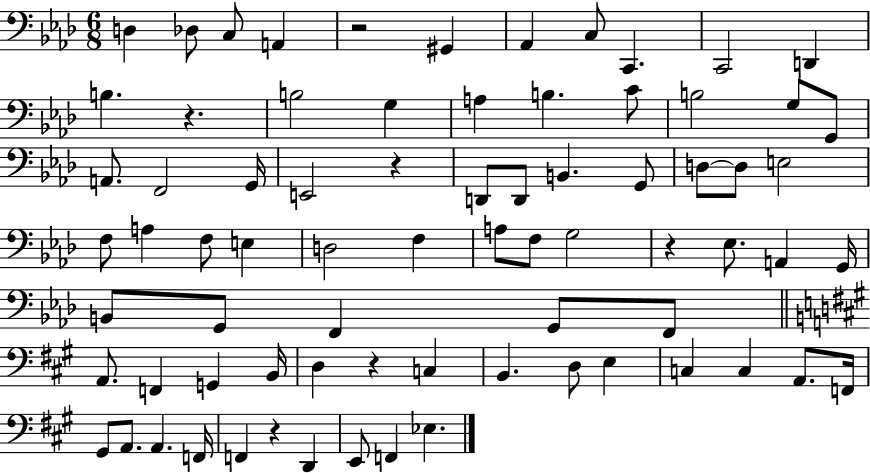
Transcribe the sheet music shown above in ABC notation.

X:1
T:
M:6/8
L:1/8
K:Ab clef=bass
=D,2 _D, C, =A,,2 | z4 ^G,,2 | A,,2 C, C,,3 | C,,4 =D,,2 |
=B,3 z3 | =B,4 G,2 | =A,2 =B,3 C | =B,4 G, G,, |
=A,,3/2 F,,4 G,,/2 | =E,,4 z2 | =D,, =D,, =B,,3 G,, | =D,- =D, =E,4 |
F, =A,2 F, =E,2 | =D,4 F,2 | =A, F, G,4 | z2 E,3/2 =A,,2 G,,/2 |
=B,, G,, F,,2 G,, F,, ||
K:A clef=bass
A,,3/2 =F,,2 =G,,2 B,,/2 | D,2 z2 =C,2 | B,,3 D, E,2 | =C,2 =C,2 A,,3/2 =F,,/2 |
G,, A,,3/2 A,,3 =F,,/2 | =F,,2 z2 D,,2 | E,, =F,,2 _E,3 |]